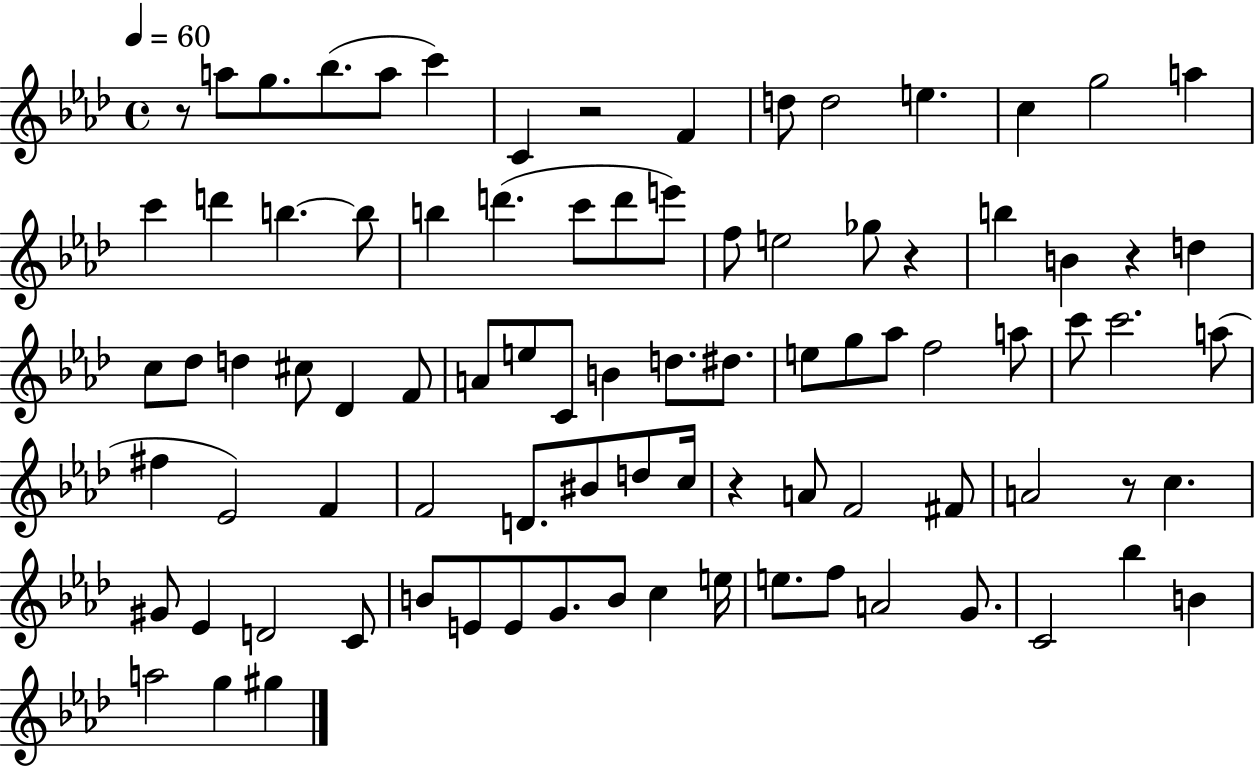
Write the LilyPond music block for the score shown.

{
  \clef treble
  \time 4/4
  \defaultTimeSignature
  \key aes \major
  \tempo 4 = 60
  r8 a''8 g''8. bes''8.( a''8 c'''4) | c'4 r2 f'4 | d''8 d''2 e''4. | c''4 g''2 a''4 | \break c'''4 d'''4 b''4.~ b''8 | b''4 d'''4.( c'''8 d'''8 e'''8) | f''8 e''2 ges''8 r4 | b''4 b'4 r4 d''4 | \break c''8 des''8 d''4 cis''8 des'4 f'8 | a'8 e''8 c'8 b'4 d''8. dis''8. | e''8 g''8 aes''8 f''2 a''8 | c'''8 c'''2. a''8( | \break fis''4 ees'2) f'4 | f'2 d'8. bis'8 d''8 c''16 | r4 a'8 f'2 fis'8 | a'2 r8 c''4. | \break gis'8 ees'4 d'2 c'8 | b'8 e'8 e'8 g'8. b'8 c''4 e''16 | e''8. f''8 a'2 g'8. | c'2 bes''4 b'4 | \break a''2 g''4 gis''4 | \bar "|."
}